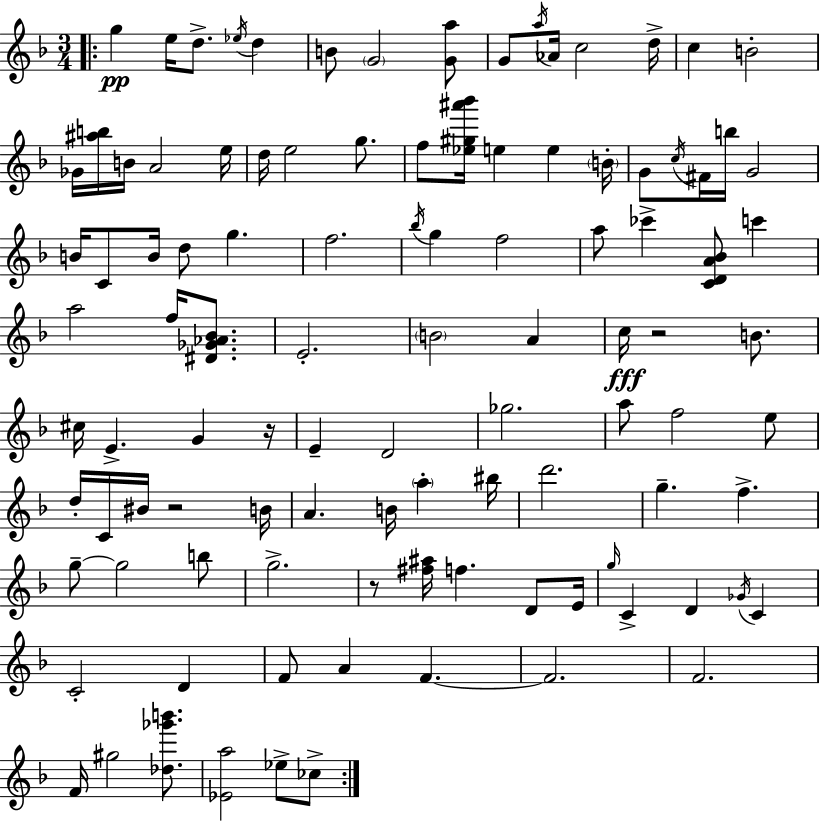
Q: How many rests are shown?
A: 4